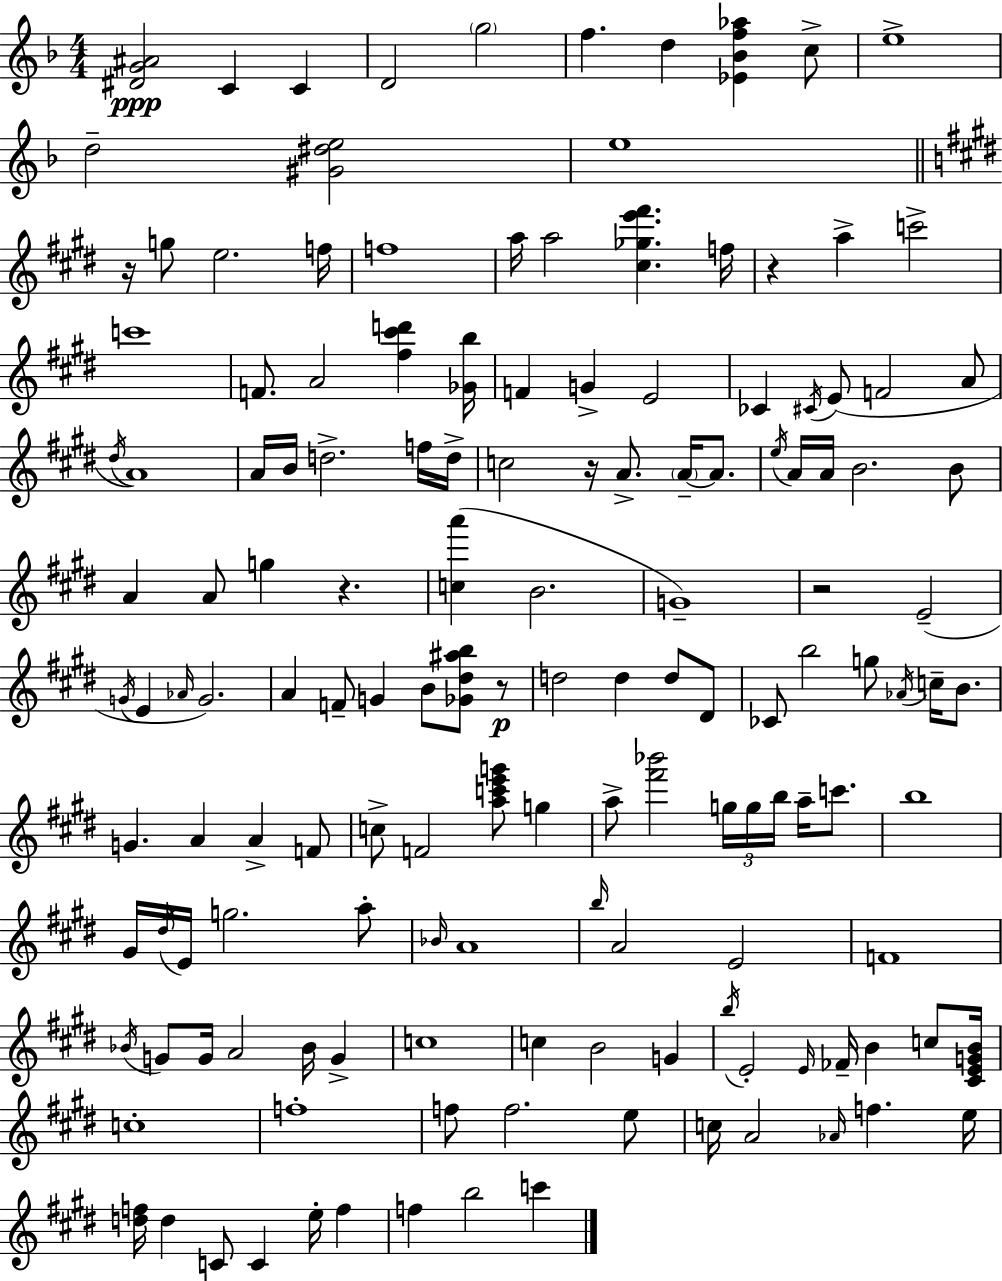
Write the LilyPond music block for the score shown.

{
  \clef treble
  \numericTimeSignature
  \time 4/4
  \key d \minor
  <dis' g' ais'>2\ppp c'4 c'4 | d'2 \parenthesize g''2 | f''4. d''4 <ees' bes' f'' aes''>4 c''8-> | e''1-> | \break d''2-- <gis' dis'' e''>2 | e''1 | \bar "||" \break \key e \major r16 g''8 e''2. f''16 | f''1 | a''16 a''2 <cis'' ges'' e''' fis'''>4. f''16 | r4 a''4-> c'''2-> | \break c'''1 | f'8. a'2 <fis'' cis''' d'''>4 <ges' b''>16 | f'4 g'4-> e'2 | ces'4 \acciaccatura { cis'16 }( e'8 f'2 a'8 | \break \acciaccatura { dis''16 } a'1) | a'16 b'16 d''2.-> f''16 d''16-> | c''2 r16 a'8.-> \parenthesize a'16--~ a'8. | \acciaccatura { e''16 } a'16 a'16 b'2. b'8 | \break a'4 a'8 g''4 r4. | <c'' a'''>4( b'2. | g'1--) | r2 e'2--( | \break \acciaccatura { g'16 } e'4 \grace { aes'16 }) g'2. | a'4 f'8-- g'4 b'8 <ges' dis'' ais'' b''>8 r8\p | d''2 d''4 d''8 dis'8 | ces'8 b''2 g''8 \acciaccatura { aes'16 } c''16-- b'8. | \break g'4. a'4 a'4-> f'8 | c''8-> f'2 <a'' c''' e''' g'''>8 g''4 | a''8-> <fis''' bes'''>2 \tuplet 3/2 { g''16 g''16 b''16 } a''16-- c'''8. | b''1 | \break gis'16 \acciaccatura { dis''16 } e'16 g''2. a''8-. | \grace { bes'16 } a'1 | \grace { b''16 } a'2 e'2 | f'1 | \break \acciaccatura { bes'16 } g'8 g'16 a'2 bes'16 g'4-> | c''1 | c''4 b'2 g'4 | \acciaccatura { b''16 } e'2-. \grace { e'16 } fes'16-- b'4 c''8 <cis' e' g' b'>16 | \break c''1-. | f''1-. | f''8 f''2. e''8 | c''16 a'2 \grace { aes'16 } f''4. e''16 | \break <d'' f''>16 d''4 c'8 c'4 e''16-. f''4 | f''4 b''2 c'''4 | \bar "|."
}